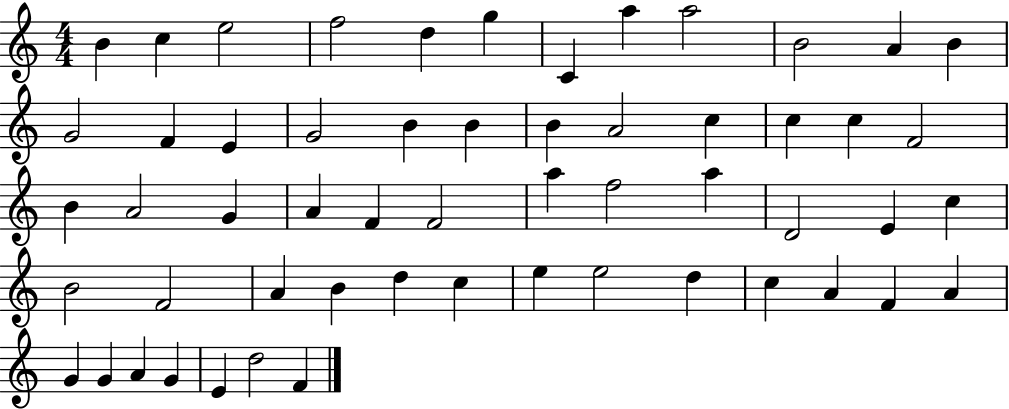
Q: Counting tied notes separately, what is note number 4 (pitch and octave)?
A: F5